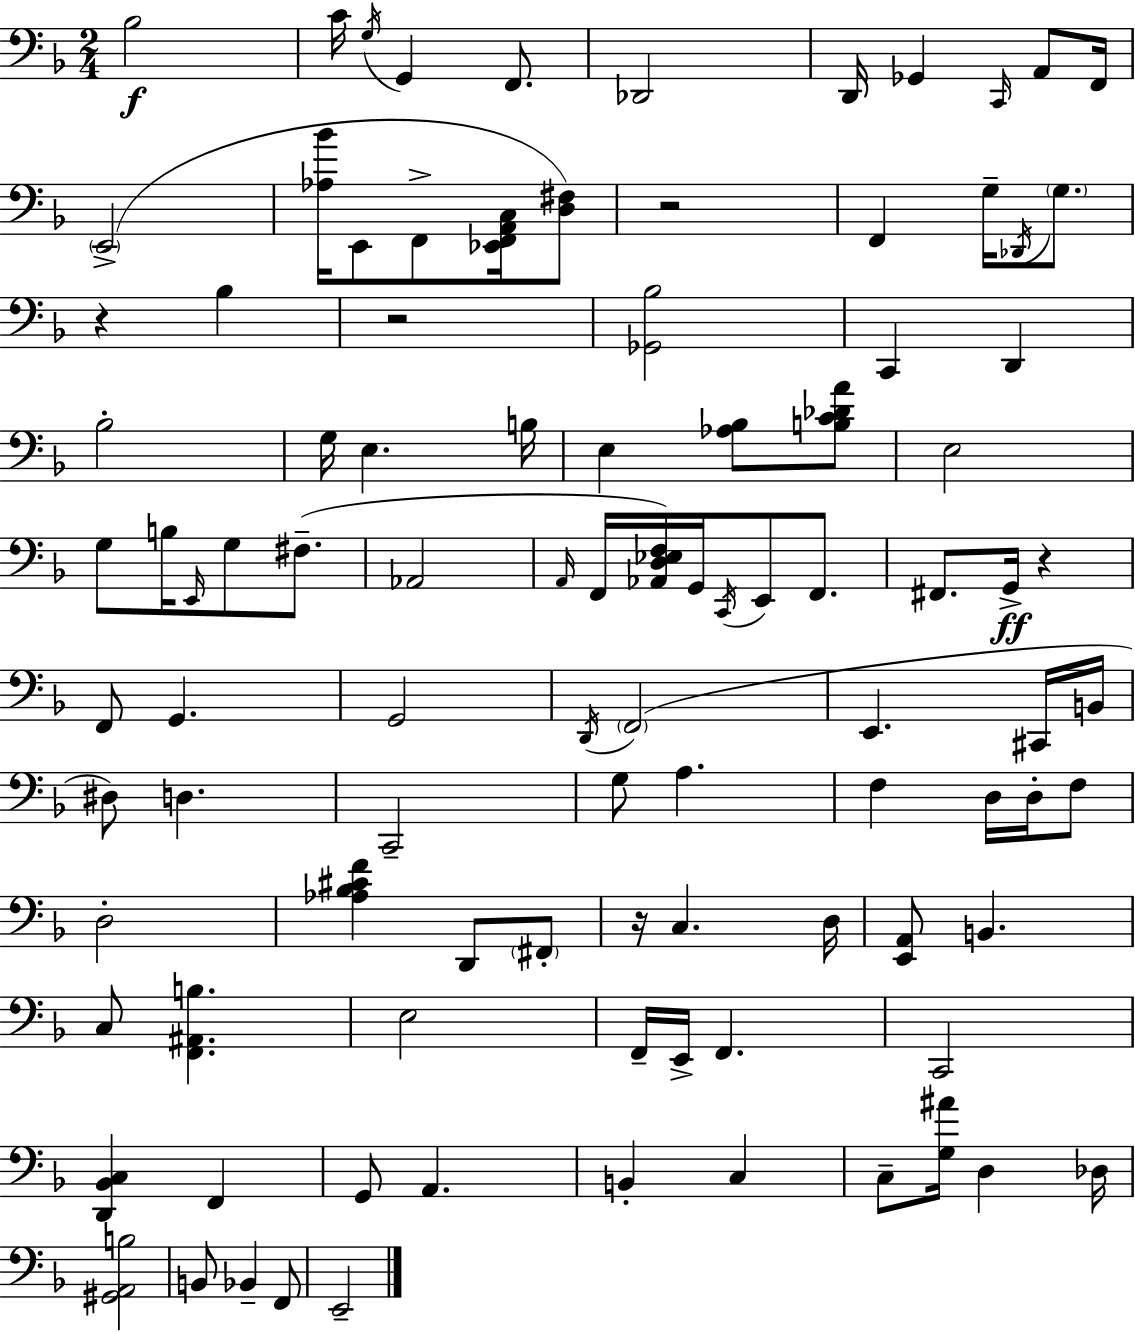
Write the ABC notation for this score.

X:1
T:
M:2/4
L:1/8
K:Dm clef=bass
!f!B,4 | C/2 {/G,/2} G,,2 F,,3/2 | _D,,4 | D,,/2 _G,,2 {C,,/2} A,, F,,/2 |
(!accent!E,,4 | [_A,B]/2 E,, !accent!F,, [_E,,F,,=A,,C,]/2 [D,^F,]) | z4 | F,,2 !tenuto!G,/2 {/_D,,/2} G,3/2 |
z2 B,2 | z4 | [_G,,B,]4 | C,,2 D,,2 |
.B,4 | G,/2 E,3 =B,/2 | E,2 [_A,B,] [=B,C_D=A] | E,4 |
G, =B,/2 {E,,/2} G, (!tenuto!^F,3/2 | _A,,4 | {A,,/2} F,,/2 [_A,,D,_E,F,]/2) G,,/2 {/C,,/2} =E,, F,,3/2 | ^F,,3/2 !ff!!accent!G,,/2 z2 |
F,, G,,3 | G,,4 | {/D,,/2} (F,,4 | E,,3 ^C,,/2 =B,,/2 |
^D,) =D,3 | !tenuto!C,,4 | G, A,3 | F,2 D,/2 .D,/2 F, |
.D,4 | [_A,B,^CF]2 D,, .^F,, | z/2 C,3 D,/2 | [E,,A,,] =B,,3 |
C, [F,,^A,,=B,]3 | E,4 | !tenuto!F,,/2 !accent!E,,/2 F,,3 | C,,4 |
[D,,B,,C,]2 F,,2 | G,, A,,3 | .=B,,2 C,2 | !tenuto!C, [G,^A]/2 D,2 _D,/2 |
[^G,,A,,=B,]4 | =B,, !tenuto!_B,,2 F,, | !tenuto!E,,4 |]